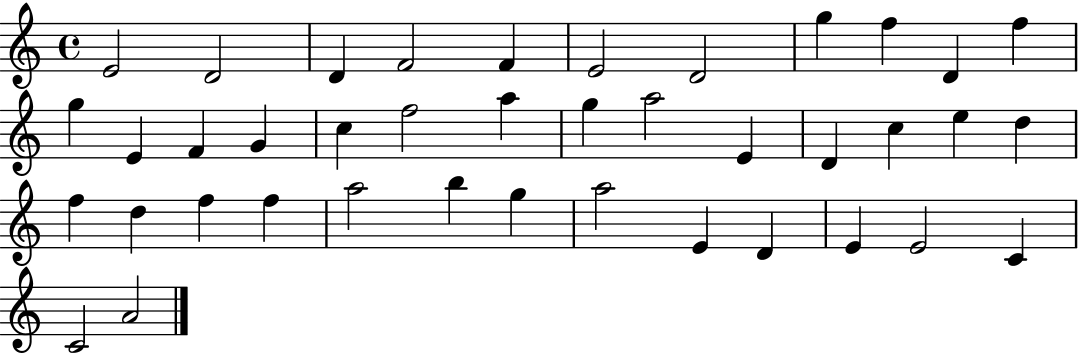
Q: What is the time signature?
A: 4/4